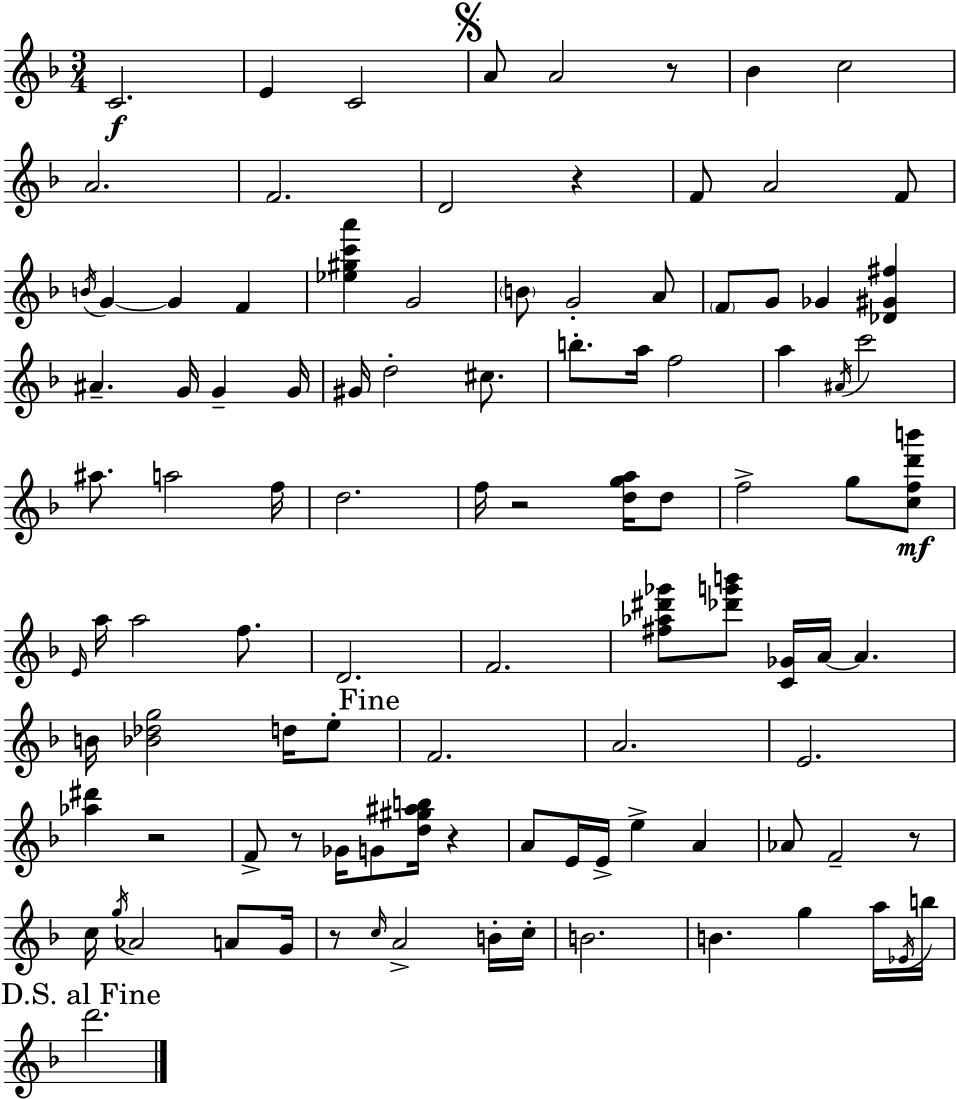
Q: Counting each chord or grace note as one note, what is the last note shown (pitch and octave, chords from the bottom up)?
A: D6